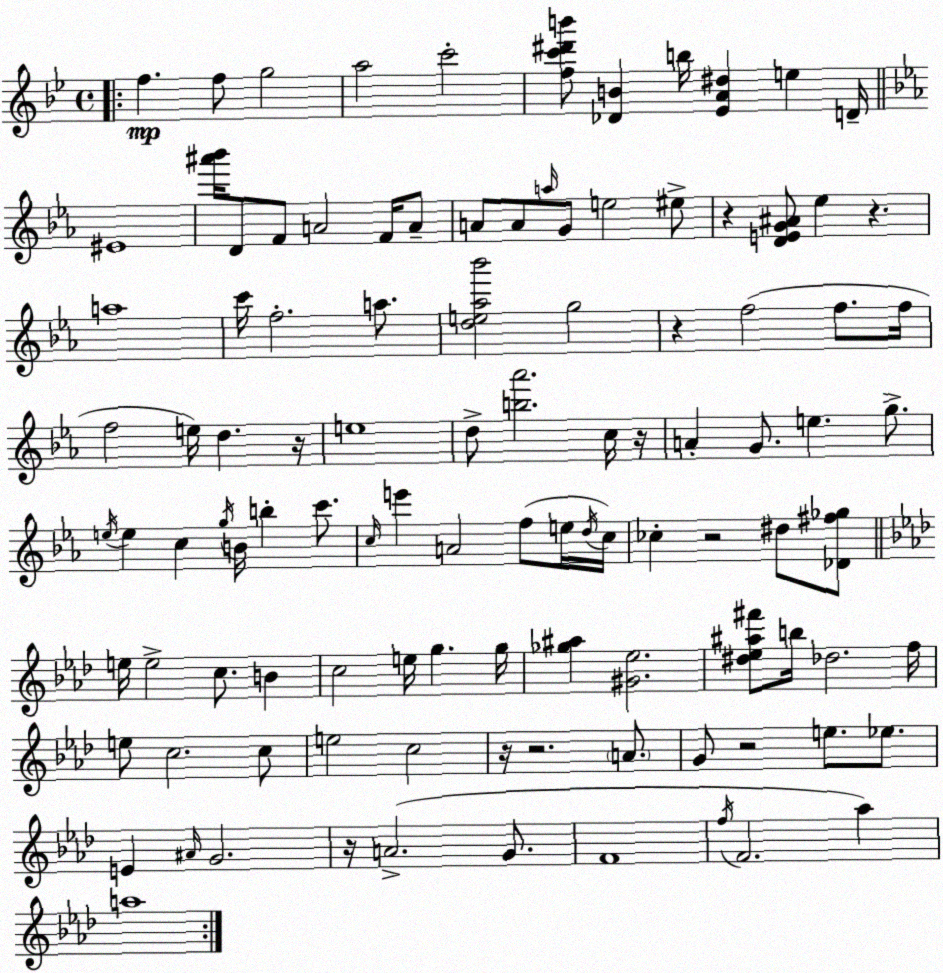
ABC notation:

X:1
T:
M:C
L:1/8
K:Bb
|: !mp!f3 f g4 | a4 .c'4 | [fc'^d'=b'] [_D=B]2 =b/2 [EA^d]2 =e2 !tenuto!=D/2 ||
K:Eb
^E8 | [^a'b']/2 D F =A4 F/2 !tenuto!=A | =A =A {=a/2} G =e4 !accent!^e | z2 [D=EG^A] _e2 z3 |
=a8 | c'/2 .f6 =a3/2 | [d=eab']4 g4 | z2 (f4 f3/2 f/2 |
f4 =e/2) d3 z/2 | =e8 | !accent!d [=ba']6 c/2 z/2 | .=A2 G3/2 =e3 !accent!g3/2 |
{/=e/2} =e2 c2 {/g/2} =B/2 .=b2 c'3/2 | {c/2} =e'2 =A4 (f =e/2 {/d/2} c/2) | ._c2 z4 ^d [_D^f_g] ||
K:Ab
=e/2 !accent!=e4 c3/2 =B2 | c4 =e/2 g3 g/2 | [_g^a]2 [^Ge]6 | [^de^a^f'] =b/2 _d6 =f/2 |
=e c6 c | =e4 c4 | z/2 z6 =A3/2 | G z4 =e3/2 _e3/2 |
=E2 {^A/2} G6 | z/2 (!accent!=A6 G3/2 | F8 | {/f/2} F6 a2) |
=a8 :|